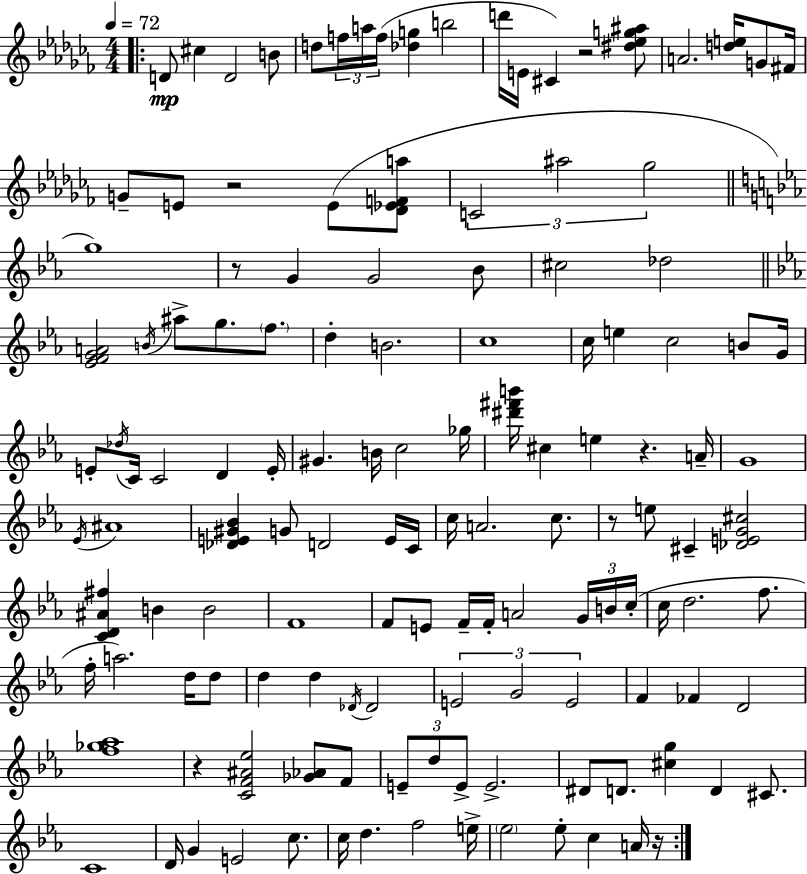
D4/e C#5/q D4/h B4/e D5/e 3(F5/s A5/s F5/s) [Db5,G5]/q B5/h D6/s E4/s C#4/q R/h [D#5,Eb5,G5,A#5]/e A4/h. [D5,E5]/s G4/e F#4/s G4/e E4/e R/h E4/e [Db4,Eb4,F4,A5]/e 3(C4/h A#5/h Gb5/h) G5/w R/e G4/q G4/h Bb4/e C#5/h Db5/h [Eb4,F4,G4,A4]/h {B4/s} A#5/e G5/e. F5/e. D5/q B4/h. C5/w C5/s E5/q C5/h B4/e G4/s E4/e {Db5/s} C4/s C4/h D4/q E4/s G#4/q. B4/s C5/h Gb5/s [D#6,F#6,B6]/s C#5/q E5/q R/q. A4/s G4/w {Eb4/s} A#4/w [Db4,E4,G#4,Bb4]/q G4/e D4/h E4/s C4/s C5/s A4/h. C5/e. R/e E5/e C#4/q [Db4,E4,G4,C#5]/h [C4,D4,A#4,F#5]/q B4/q B4/h F4/w F4/e E4/e F4/s F4/s A4/h 3(G4/s B4/s C5/s) C5/s D5/h. F5/e. F5/s A5/h. D5/s D5/e D5/q D5/q {Db4/s} Db4/h 3(E4/h G4/h E4/h) F4/q Fb4/q D4/h [F5,Gb5,Ab5]/w R/q [C4,F4,A#4,Eb5]/h [Gb4,Ab4]/e F4/e 3(E4/e D5/e E4/e) E4/h. D#4/e D4/e. [C#5,G5]/q D4/q C#4/e. C4/w D4/s G4/q E4/h C5/e. C5/s D5/q. F5/h E5/s Eb5/h Eb5/e C5/q A4/s R/s